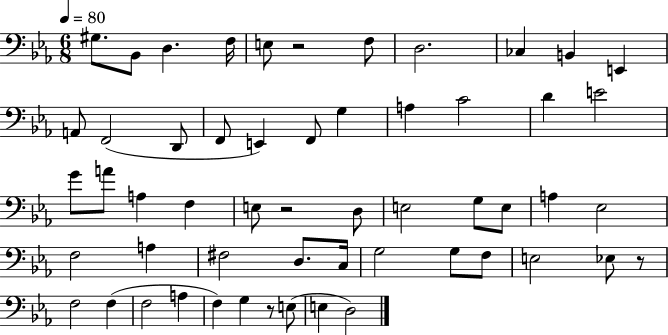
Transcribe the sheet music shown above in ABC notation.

X:1
T:
M:6/8
L:1/8
Q:1/4=80
K:Eb clef=bass
^G,3/2 B,, D,3 F,/2 | =E, z4 F, | D,6 | _C,2 =B,,2 =E,,2 |
=A,, (F,,4 D,, | F,, =E,,2) F,, G,2 | =A,2 C4 | D2 =E4 |
G =A =A,2 F,2 | =E, z4 D, | =E,4 G, =E, | =A,2 E,4 |
F,4 =A,2 | ^F,4 D,3/2 C,/2 | G,4 G, F, | =E,4 _E, z |
F,4 (F,2 | F,4 =A,2 | F,2) G,2 z (=E, | =E,2 D,4) |]